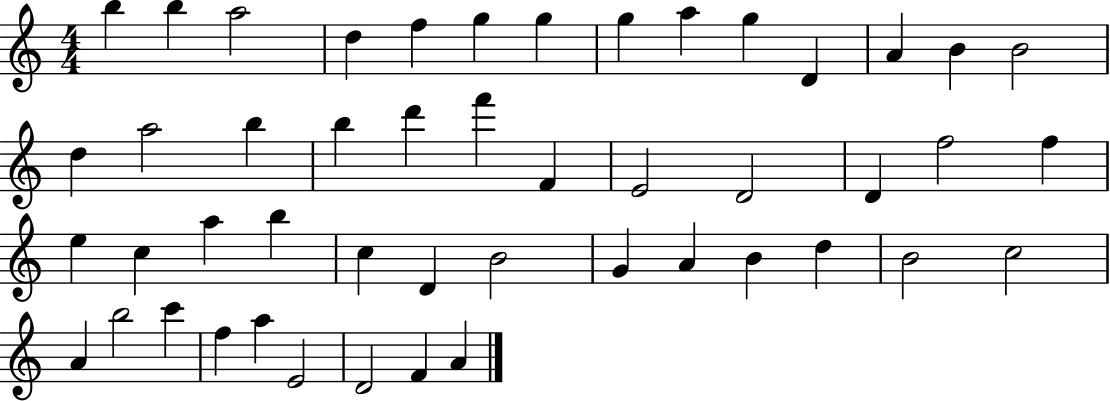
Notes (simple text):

B5/q B5/q A5/h D5/q F5/q G5/q G5/q G5/q A5/q G5/q D4/q A4/q B4/q B4/h D5/q A5/h B5/q B5/q D6/q F6/q F4/q E4/h D4/h D4/q F5/h F5/q E5/q C5/q A5/q B5/q C5/q D4/q B4/h G4/q A4/q B4/q D5/q B4/h C5/h A4/q B5/h C6/q F5/q A5/q E4/h D4/h F4/q A4/q